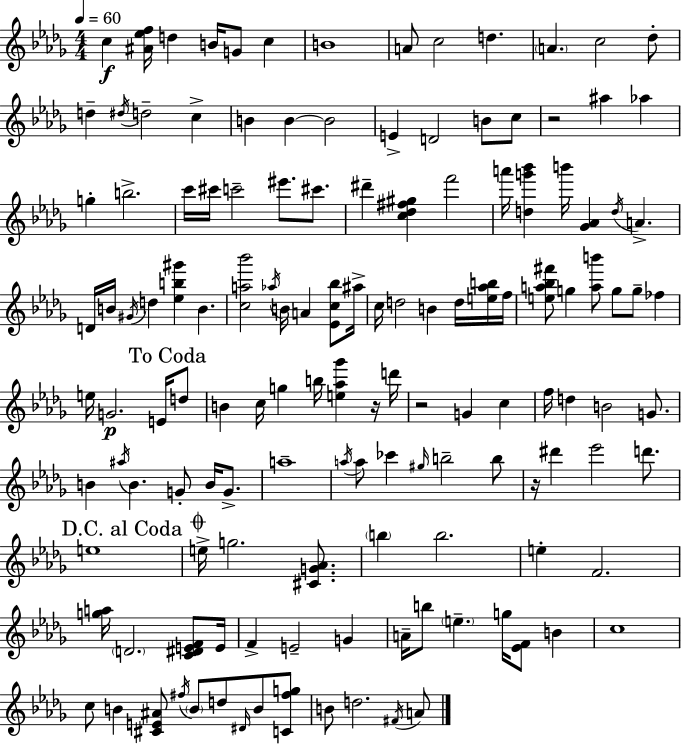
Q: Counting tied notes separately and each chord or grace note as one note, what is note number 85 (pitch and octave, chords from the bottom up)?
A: B4